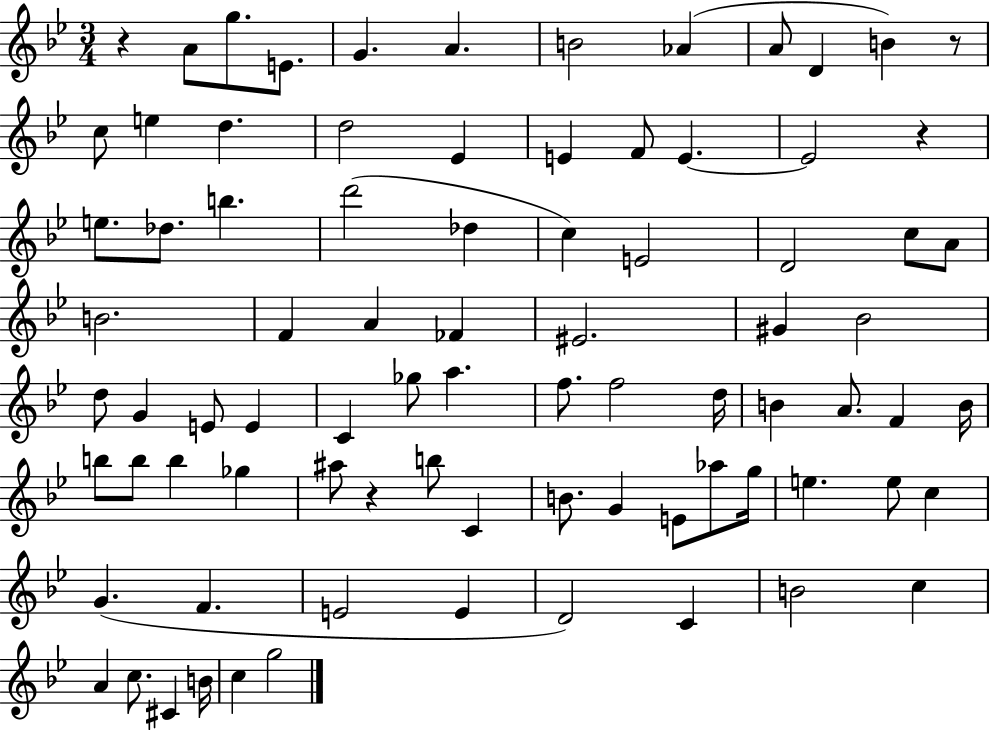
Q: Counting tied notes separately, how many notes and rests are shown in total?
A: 83